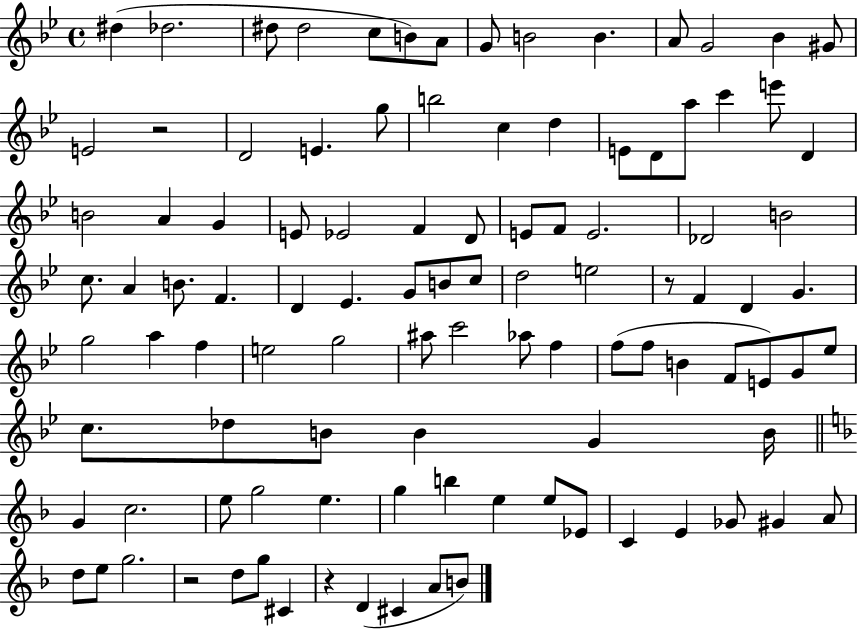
D#5/q Db5/h. D#5/e D#5/h C5/e B4/e A4/e G4/e B4/h B4/q. A4/e G4/h Bb4/q G#4/e E4/h R/h D4/h E4/q. G5/e B5/h C5/q D5/q E4/e D4/e A5/e C6/q E6/e D4/q B4/h A4/q G4/q E4/e Eb4/h F4/q D4/e E4/e F4/e E4/h. Db4/h B4/h C5/e. A4/q B4/e. F4/q. D4/q Eb4/q. G4/e B4/e C5/e D5/h E5/h R/e F4/q D4/q G4/q. G5/h A5/q F5/q E5/h G5/h A#5/e C6/h Ab5/e F5/q F5/e F5/e B4/q F4/e E4/e G4/e Eb5/e C5/e. Db5/e B4/e B4/q G4/q B4/s G4/q C5/h. E5/e G5/h E5/q. G5/q B5/q E5/q E5/e Eb4/e C4/q E4/q Gb4/e G#4/q A4/e D5/e E5/e G5/h. R/h D5/e G5/e C#4/q R/q D4/q C#4/q A4/e B4/e